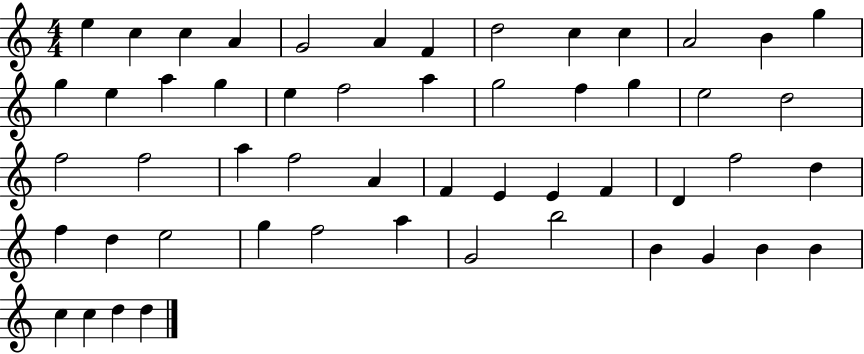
E5/q C5/q C5/q A4/q G4/h A4/q F4/q D5/h C5/q C5/q A4/h B4/q G5/q G5/q E5/q A5/q G5/q E5/q F5/h A5/q G5/h F5/q G5/q E5/h D5/h F5/h F5/h A5/q F5/h A4/q F4/q E4/q E4/q F4/q D4/q F5/h D5/q F5/q D5/q E5/h G5/q F5/h A5/q G4/h B5/h B4/q G4/q B4/q B4/q C5/q C5/q D5/q D5/q